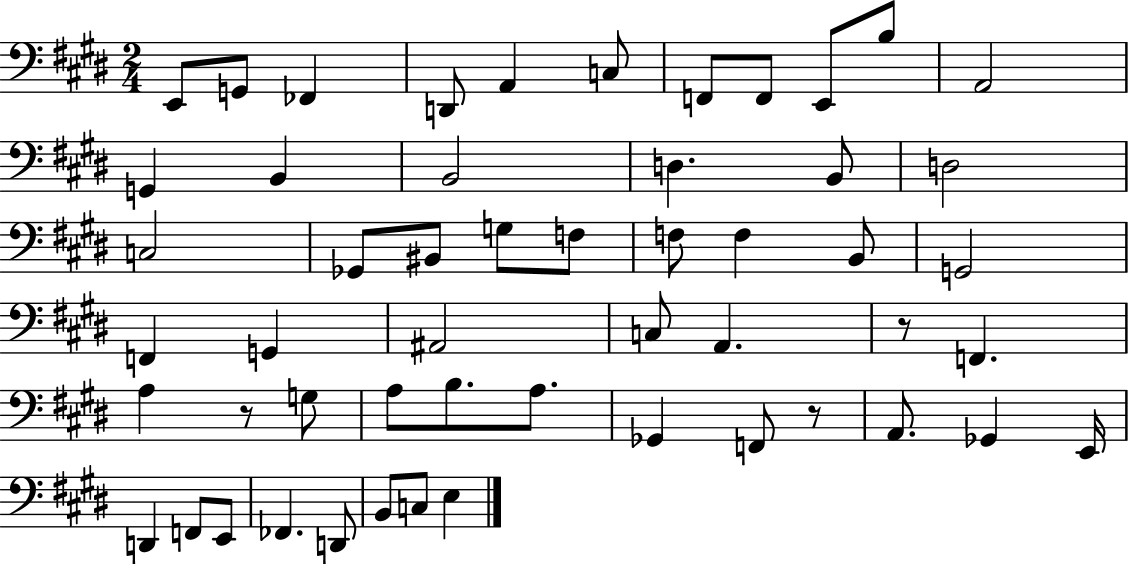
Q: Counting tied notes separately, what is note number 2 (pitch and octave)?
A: G2